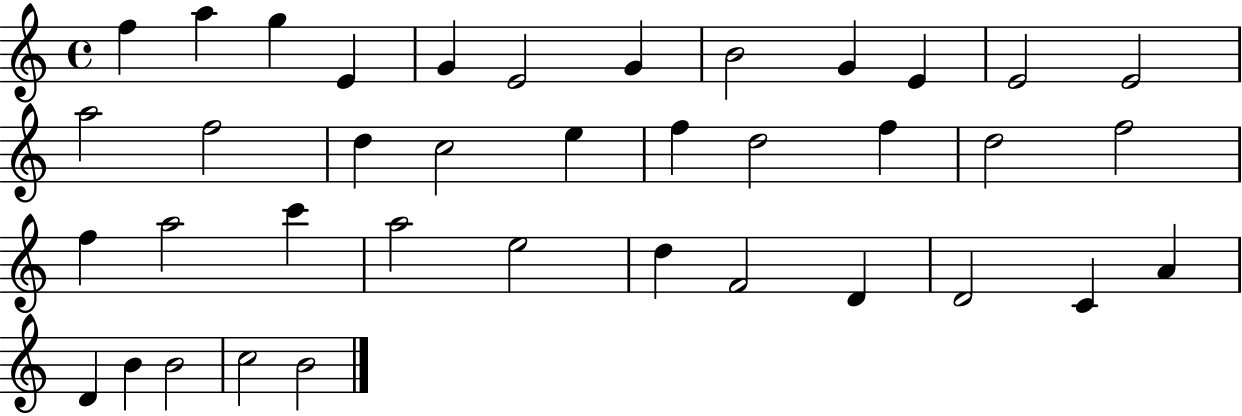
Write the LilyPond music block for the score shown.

{
  \clef treble
  \time 4/4
  \defaultTimeSignature
  \key c \major
  f''4 a''4 g''4 e'4 | g'4 e'2 g'4 | b'2 g'4 e'4 | e'2 e'2 | \break a''2 f''2 | d''4 c''2 e''4 | f''4 d''2 f''4 | d''2 f''2 | \break f''4 a''2 c'''4 | a''2 e''2 | d''4 f'2 d'4 | d'2 c'4 a'4 | \break d'4 b'4 b'2 | c''2 b'2 | \bar "|."
}